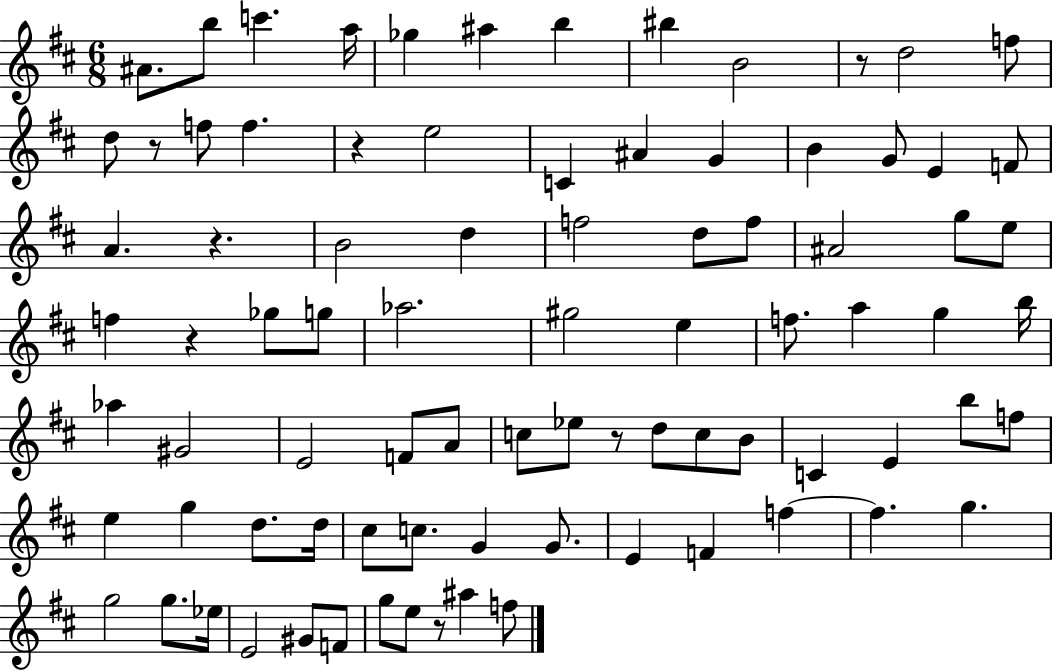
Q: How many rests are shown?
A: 7